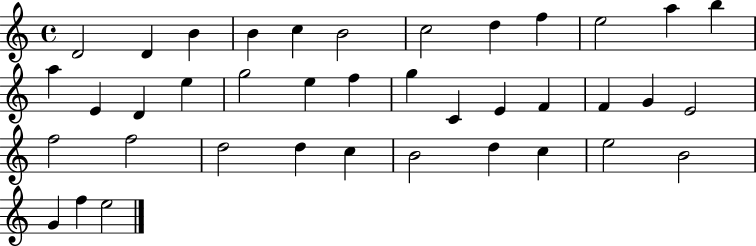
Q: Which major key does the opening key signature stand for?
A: C major